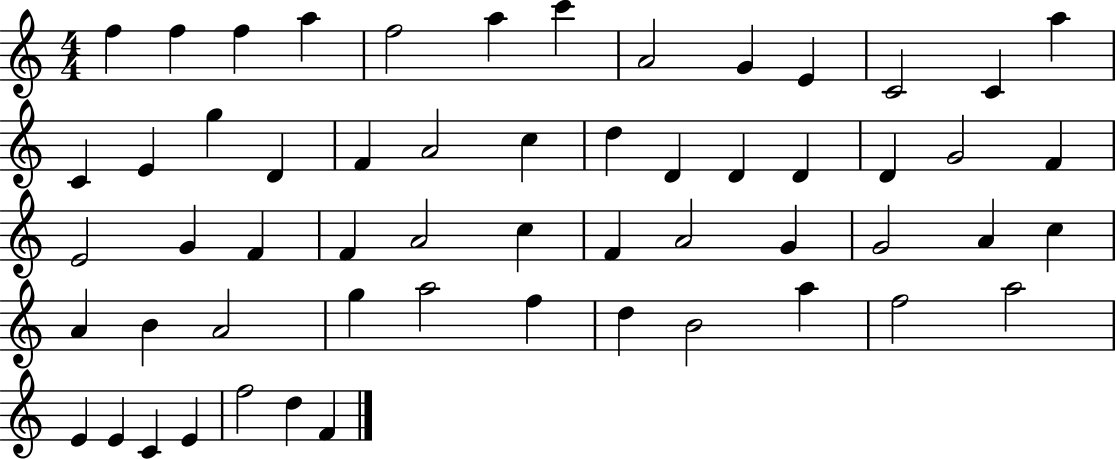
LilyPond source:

{
  \clef treble
  \numericTimeSignature
  \time 4/4
  \key c \major
  f''4 f''4 f''4 a''4 | f''2 a''4 c'''4 | a'2 g'4 e'4 | c'2 c'4 a''4 | \break c'4 e'4 g''4 d'4 | f'4 a'2 c''4 | d''4 d'4 d'4 d'4 | d'4 g'2 f'4 | \break e'2 g'4 f'4 | f'4 a'2 c''4 | f'4 a'2 g'4 | g'2 a'4 c''4 | \break a'4 b'4 a'2 | g''4 a''2 f''4 | d''4 b'2 a''4 | f''2 a''2 | \break e'4 e'4 c'4 e'4 | f''2 d''4 f'4 | \bar "|."
}